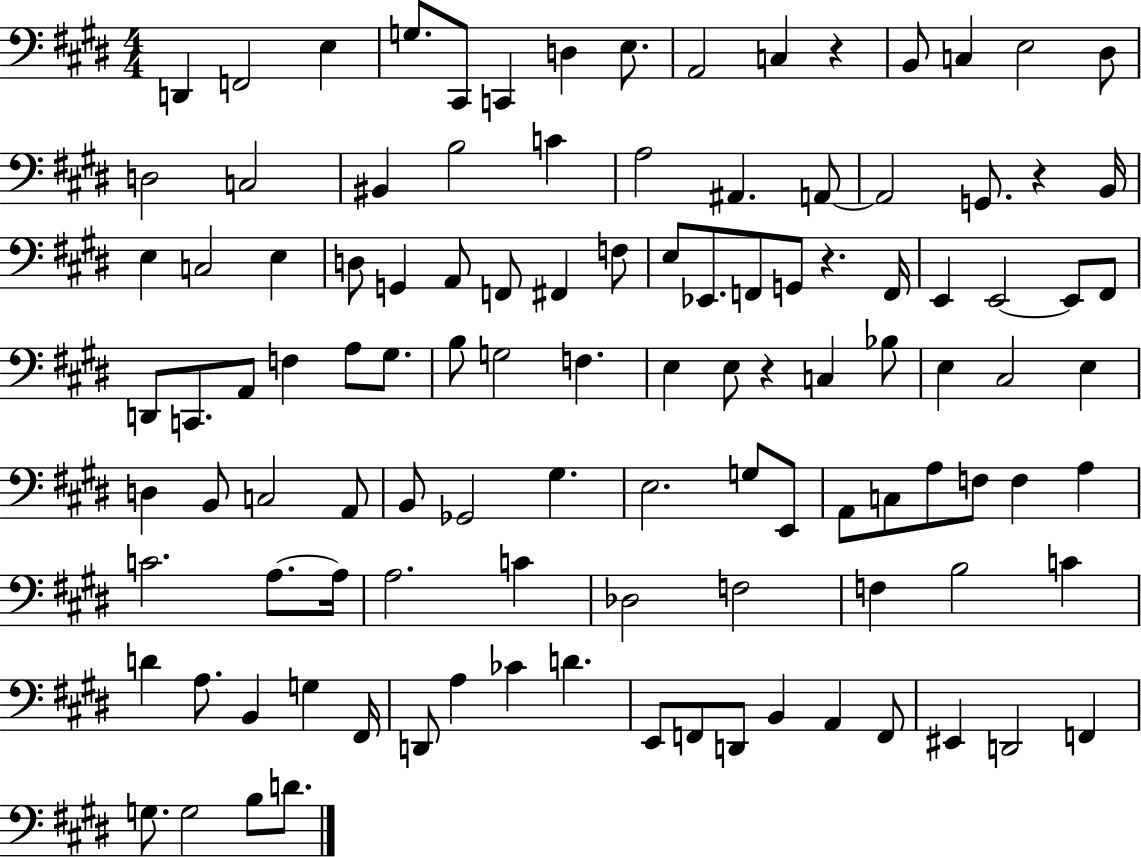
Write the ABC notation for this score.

X:1
T:
M:4/4
L:1/8
K:E clef=bass
=D,,2 =F,,4 E,2 | =G,3/2 C,, =C,,2 =D,2 E,3/2 | A,,4 =C,2 z2 | B,, =C,2 E,4 D, |
=D,4 =C,4 | ^B,,2 =B,4 =C2 | A,4 ^A,,3 =A,,- | A,,4 =G,,3/2 z2 B,,/2 |
E,2 =C,4 E,2 | =D, =G,,2 A,, =F,, ^F,,2 =F, | E, _E,,3/2 =F,, =G,, z3 =F,,/2 | E,,2 E,,4- E,, F,, |
=D,, =C,,3/2 A,, =F,2 A, G,3/2 | B, =G,4 =F,3 | E,2 E, z2 =C,2 _B, | E,2 C,4 E,2 |
=D,2 B,, =C,4 A,, | B,, _G,,4 ^G,3 | E,6 =G, E,, | A,, =C, A, =F, =F,2 A,2 |
=C6 A,3/2- A,/2 | A,6 =C2 | _D,4 =F,4 | =F,2 B,4 =C2 |
=D2 A,3/2 B,,2 =G,2 F,,/2 | =D,, A,2 _C2 =D3 | E,, =F,, =D,, B,,2 A,,2 =F,, | ^E,,2 =D,,4 =F,,2 |
=G,3/2 =G,4 B, =D3/2 |]